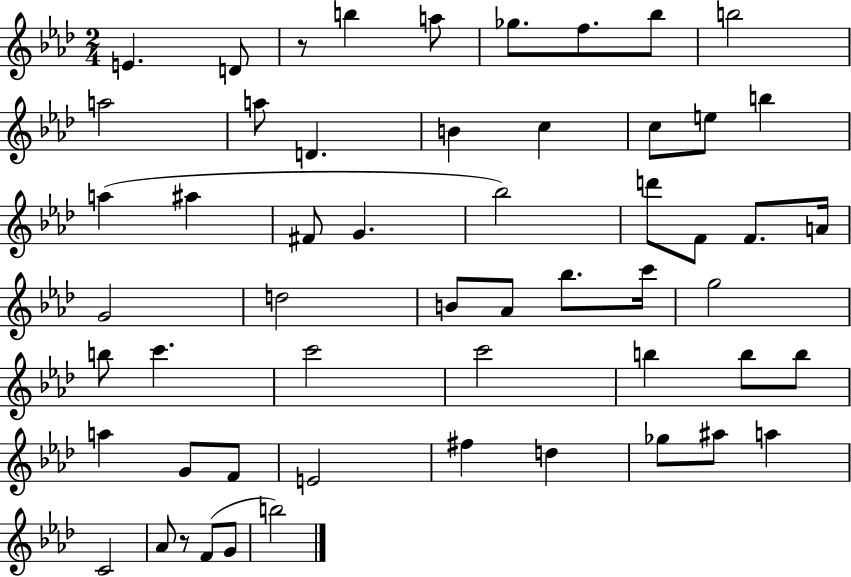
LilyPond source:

{
  \clef treble
  \numericTimeSignature
  \time 2/4
  \key aes \major
  e'4. d'8 | r8 b''4 a''8 | ges''8. f''8. bes''8 | b''2 | \break a''2 | a''8 d'4. | b'4 c''4 | c''8 e''8 b''4 | \break a''4( ais''4 | fis'8 g'4. | bes''2) | d'''8 f'8 f'8. a'16 | \break g'2 | d''2 | b'8 aes'8 bes''8. c'''16 | g''2 | \break b''8 c'''4. | c'''2 | c'''2 | b''4 b''8 b''8 | \break a''4 g'8 f'8 | e'2 | fis''4 d''4 | ges''8 ais''8 a''4 | \break c'2 | aes'8 r8 f'8( g'8 | b''2) | \bar "|."
}